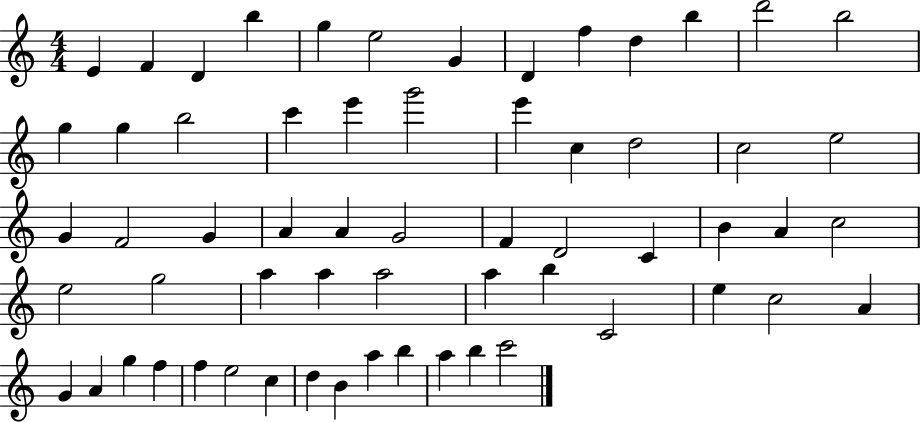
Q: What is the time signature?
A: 4/4